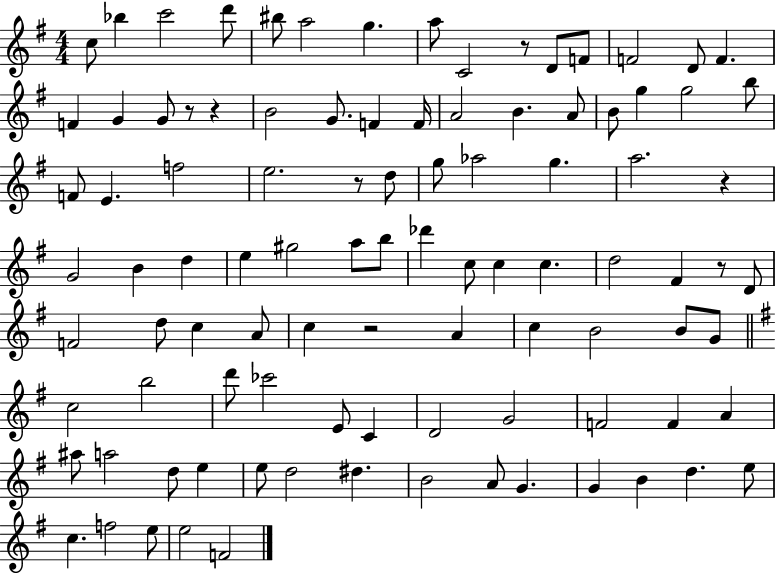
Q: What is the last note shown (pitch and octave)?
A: F4